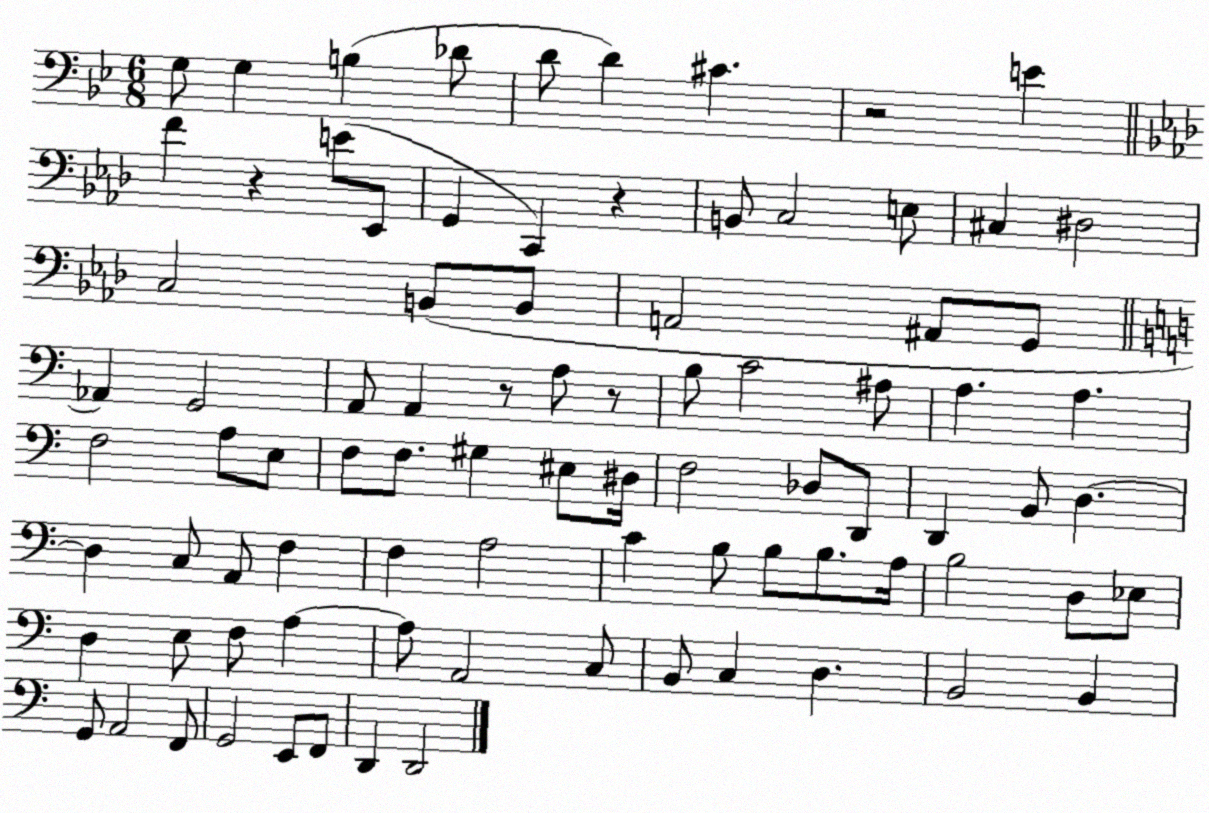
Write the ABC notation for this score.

X:1
T:
M:6/8
L:1/8
K:Bb clef=bass
G, G,2 (=B,2 _D | D D2) ^C3 | z4 =E2 ||
K:Fm clef=bass
F2 z2 (=E _E,, | G,,2 C,,2) z2 | =B,, C,4 =E, | ^C,2 ^D,4 |
C,4 (=B,, =B,, | =A,,4 ^A,, G,, ||
K:C clef=bass
_A,,2) G,,4 | A,, A,,2 z A, z | B, C4 ^A, | A,3 A,3 |
F,4 A, E, | F, F,3/2 ^G,2 ^E, ^D,/2 | F,4 _D, =D,, | D,,2 B,, D,3- |
D,2 C, A,, F,2 | F,2 A,4 | C2 B, B, B,3/2 A,/2 | B,4 D, _E, |
D,2 E, F, A,2- | A, A,,4 C, | B,, C,2 D,3 | B,,4 B,,2 |
G,, A,,4 F,, | G,,4 E,, F,, | D,,2 D,,4 |]